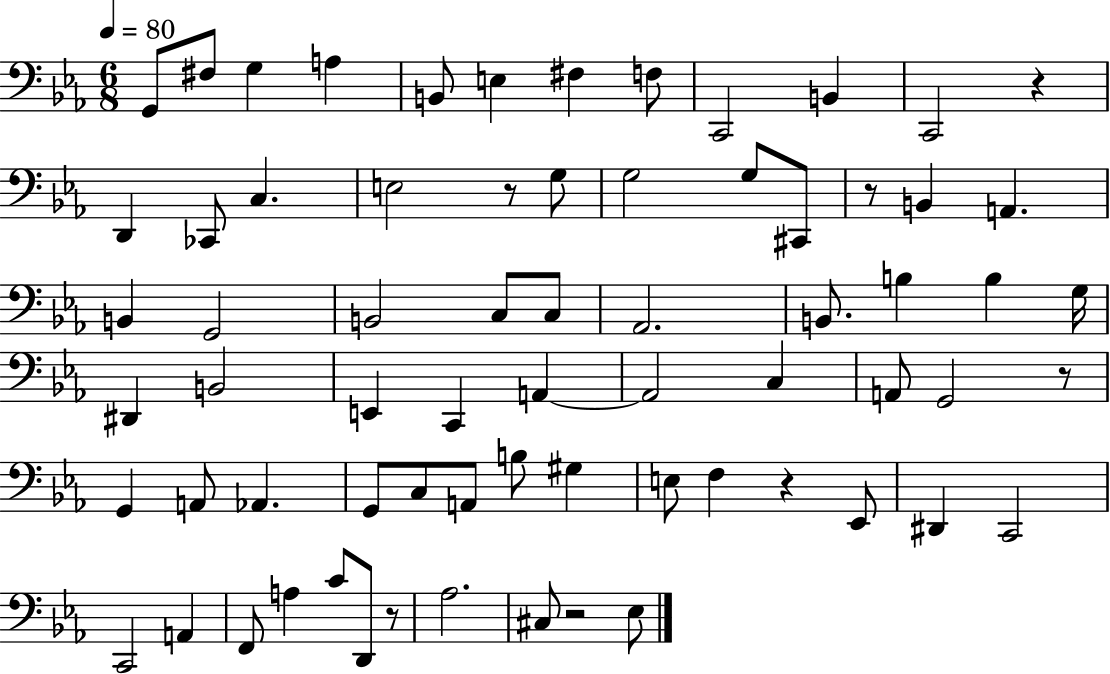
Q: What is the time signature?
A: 6/8